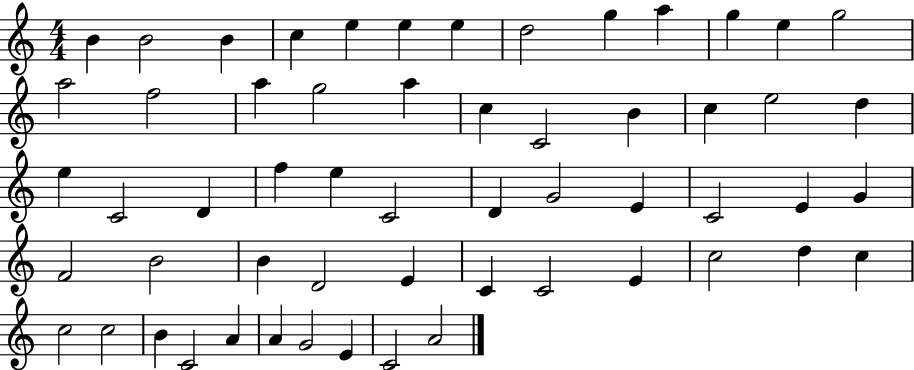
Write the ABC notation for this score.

X:1
T:
M:4/4
L:1/8
K:C
B2 B4 B2 | c2 e2 e2 e2 | d4 g2 a2 | g2 e2 g4 |
a4 f4 | a2 g4 a2 | c2 C4 B2 | c2 e4 d2 |
e2 C4 D2 | f2 e2 C4 | D2 G4 E2 | C4 E2 G2 |
F4 B4 | B2 D4 E2 | C2 C4 E2 | c4 d2 c2 |
c4 c4 | B2 C4 A2 | A2 G4 E2 | C4 A4 |]